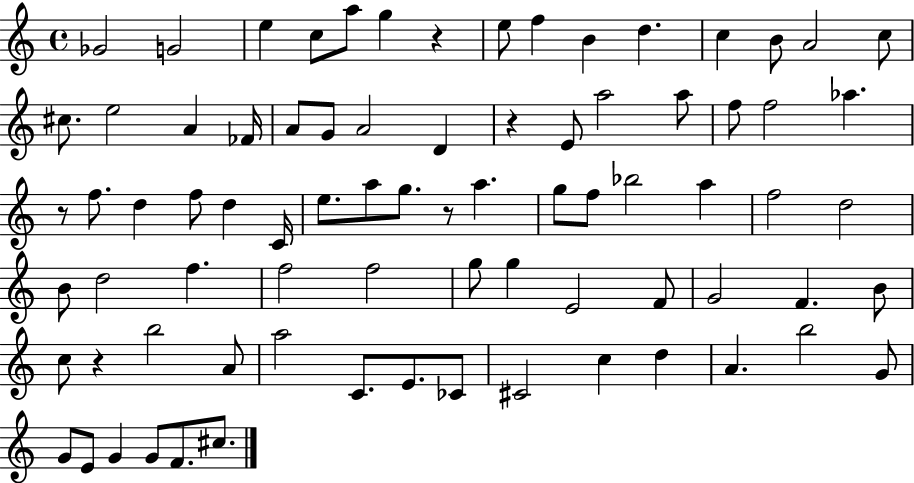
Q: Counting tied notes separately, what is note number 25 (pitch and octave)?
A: A5